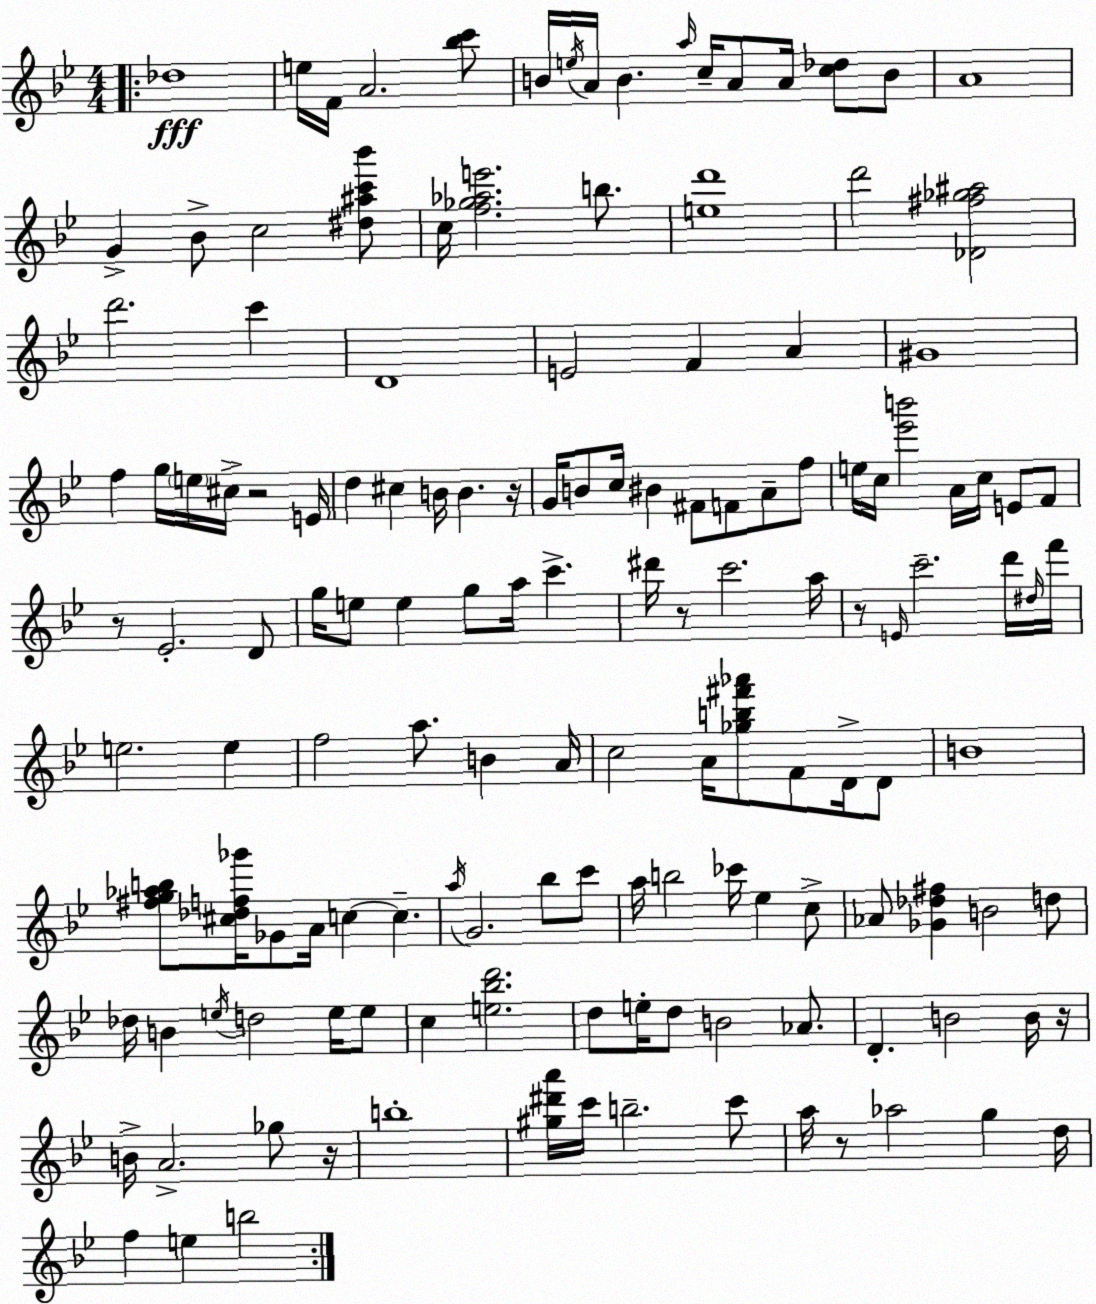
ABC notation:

X:1
T:
M:4/4
L:1/8
K:Gm
|: !fff!_d8 | =e/2 F/2 A6 [bc'] | =B/2 {/=e/2} A/2 =B3 {a/2} !tenuto!c/2 A A/2 [c_d] =B | A8 |
!accent!G2 !accent!B c4 [^d^ac'b'] | c/2 [f_g_a=e']6 =b3/2 | [=ed']8 | d'4 [_D^f_g^a]4 |
d'6 c'2 | D8 | =E4 F2 A2 | ^G8 |
f2 g/2 =e/2 !accent!^c/2 z4 =E/2 | d2 ^c2 =B/2 =B3 z/2 | G/2 =B c/2 ^B2 ^F =F !tenuto!A =f | =e/2 c/2 [_e'=b']4 A/2 c/2 =E F |
z .E6 D | g/2 =e =e2 g a/2 !accent!c'3 | ^d'/2 z c'6 a/2 | z {=E/2} !tenuto!c'6 d'/2 {^d/2} f'/2 |
=e6 =e2 | f4 a3/2 =B2 A/2 | c4 A/2 [_g=b^f'_a'] =F !accent!D/2 D | =B8 |
[^fg_a=b] [^c_d=f_g']/2 _G =A/2 =c2- !tenuto!=c3 | {/a/2} G6 b c' | a/2 =b4 _c'/2 e2 !accent!=c | _A [_G_d^f]2 =B4 =d |
_d/2 =B2 {/=e/2} =d4 =e/2 =e | c2 [=ebd']6 | d .=e/2 d =B4 _A3/2 | .D3 =B4 =B/2 z/2 |
!accent!=B/2 !accent!A6 _g z/2 | .=b8 | [^g^d'a']/2 c'/2 !tenuto!=b6 c' | a/2 z _a4 g2 d/2 |
f2 =e2 =b4 :|